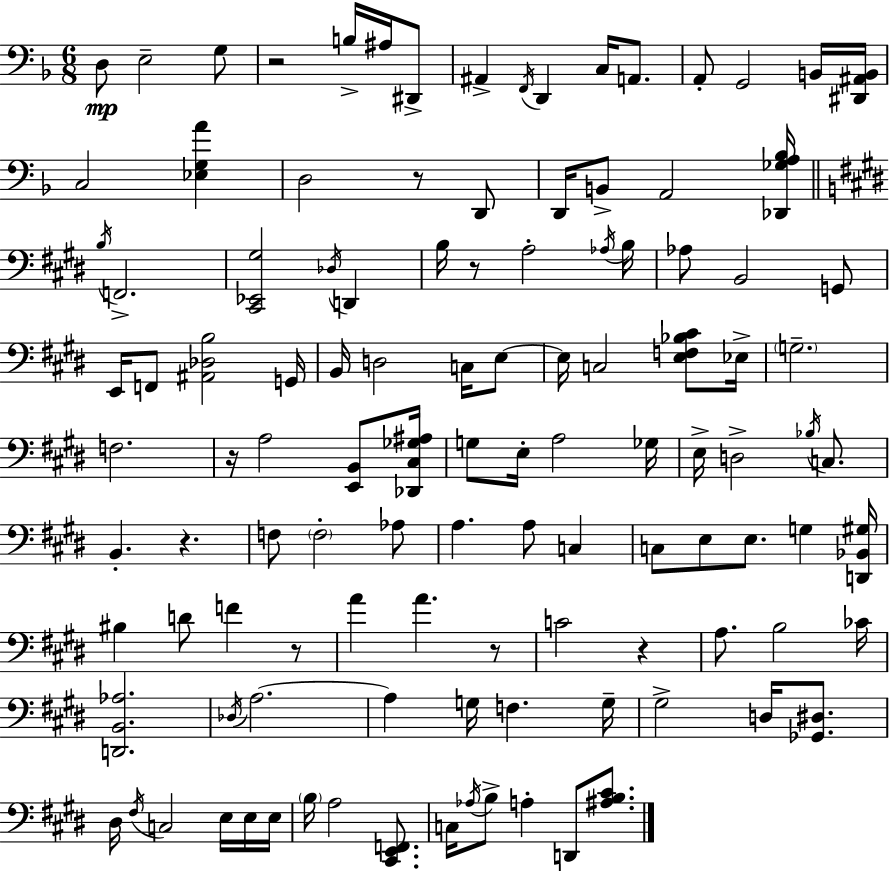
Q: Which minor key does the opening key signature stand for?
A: D minor